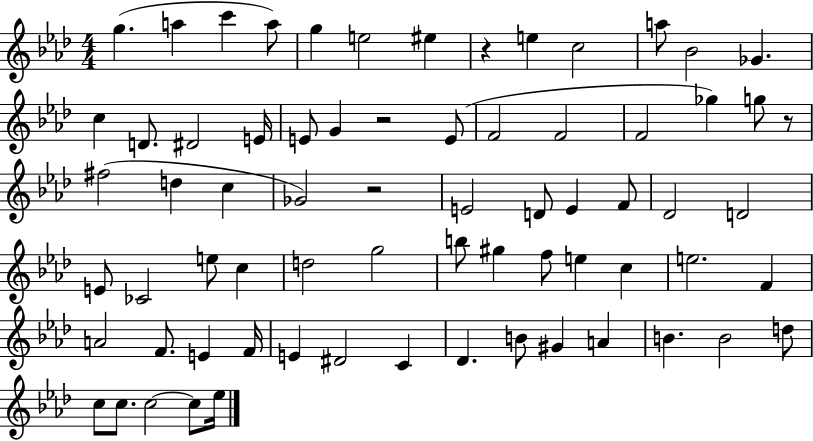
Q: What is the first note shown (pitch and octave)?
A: G5